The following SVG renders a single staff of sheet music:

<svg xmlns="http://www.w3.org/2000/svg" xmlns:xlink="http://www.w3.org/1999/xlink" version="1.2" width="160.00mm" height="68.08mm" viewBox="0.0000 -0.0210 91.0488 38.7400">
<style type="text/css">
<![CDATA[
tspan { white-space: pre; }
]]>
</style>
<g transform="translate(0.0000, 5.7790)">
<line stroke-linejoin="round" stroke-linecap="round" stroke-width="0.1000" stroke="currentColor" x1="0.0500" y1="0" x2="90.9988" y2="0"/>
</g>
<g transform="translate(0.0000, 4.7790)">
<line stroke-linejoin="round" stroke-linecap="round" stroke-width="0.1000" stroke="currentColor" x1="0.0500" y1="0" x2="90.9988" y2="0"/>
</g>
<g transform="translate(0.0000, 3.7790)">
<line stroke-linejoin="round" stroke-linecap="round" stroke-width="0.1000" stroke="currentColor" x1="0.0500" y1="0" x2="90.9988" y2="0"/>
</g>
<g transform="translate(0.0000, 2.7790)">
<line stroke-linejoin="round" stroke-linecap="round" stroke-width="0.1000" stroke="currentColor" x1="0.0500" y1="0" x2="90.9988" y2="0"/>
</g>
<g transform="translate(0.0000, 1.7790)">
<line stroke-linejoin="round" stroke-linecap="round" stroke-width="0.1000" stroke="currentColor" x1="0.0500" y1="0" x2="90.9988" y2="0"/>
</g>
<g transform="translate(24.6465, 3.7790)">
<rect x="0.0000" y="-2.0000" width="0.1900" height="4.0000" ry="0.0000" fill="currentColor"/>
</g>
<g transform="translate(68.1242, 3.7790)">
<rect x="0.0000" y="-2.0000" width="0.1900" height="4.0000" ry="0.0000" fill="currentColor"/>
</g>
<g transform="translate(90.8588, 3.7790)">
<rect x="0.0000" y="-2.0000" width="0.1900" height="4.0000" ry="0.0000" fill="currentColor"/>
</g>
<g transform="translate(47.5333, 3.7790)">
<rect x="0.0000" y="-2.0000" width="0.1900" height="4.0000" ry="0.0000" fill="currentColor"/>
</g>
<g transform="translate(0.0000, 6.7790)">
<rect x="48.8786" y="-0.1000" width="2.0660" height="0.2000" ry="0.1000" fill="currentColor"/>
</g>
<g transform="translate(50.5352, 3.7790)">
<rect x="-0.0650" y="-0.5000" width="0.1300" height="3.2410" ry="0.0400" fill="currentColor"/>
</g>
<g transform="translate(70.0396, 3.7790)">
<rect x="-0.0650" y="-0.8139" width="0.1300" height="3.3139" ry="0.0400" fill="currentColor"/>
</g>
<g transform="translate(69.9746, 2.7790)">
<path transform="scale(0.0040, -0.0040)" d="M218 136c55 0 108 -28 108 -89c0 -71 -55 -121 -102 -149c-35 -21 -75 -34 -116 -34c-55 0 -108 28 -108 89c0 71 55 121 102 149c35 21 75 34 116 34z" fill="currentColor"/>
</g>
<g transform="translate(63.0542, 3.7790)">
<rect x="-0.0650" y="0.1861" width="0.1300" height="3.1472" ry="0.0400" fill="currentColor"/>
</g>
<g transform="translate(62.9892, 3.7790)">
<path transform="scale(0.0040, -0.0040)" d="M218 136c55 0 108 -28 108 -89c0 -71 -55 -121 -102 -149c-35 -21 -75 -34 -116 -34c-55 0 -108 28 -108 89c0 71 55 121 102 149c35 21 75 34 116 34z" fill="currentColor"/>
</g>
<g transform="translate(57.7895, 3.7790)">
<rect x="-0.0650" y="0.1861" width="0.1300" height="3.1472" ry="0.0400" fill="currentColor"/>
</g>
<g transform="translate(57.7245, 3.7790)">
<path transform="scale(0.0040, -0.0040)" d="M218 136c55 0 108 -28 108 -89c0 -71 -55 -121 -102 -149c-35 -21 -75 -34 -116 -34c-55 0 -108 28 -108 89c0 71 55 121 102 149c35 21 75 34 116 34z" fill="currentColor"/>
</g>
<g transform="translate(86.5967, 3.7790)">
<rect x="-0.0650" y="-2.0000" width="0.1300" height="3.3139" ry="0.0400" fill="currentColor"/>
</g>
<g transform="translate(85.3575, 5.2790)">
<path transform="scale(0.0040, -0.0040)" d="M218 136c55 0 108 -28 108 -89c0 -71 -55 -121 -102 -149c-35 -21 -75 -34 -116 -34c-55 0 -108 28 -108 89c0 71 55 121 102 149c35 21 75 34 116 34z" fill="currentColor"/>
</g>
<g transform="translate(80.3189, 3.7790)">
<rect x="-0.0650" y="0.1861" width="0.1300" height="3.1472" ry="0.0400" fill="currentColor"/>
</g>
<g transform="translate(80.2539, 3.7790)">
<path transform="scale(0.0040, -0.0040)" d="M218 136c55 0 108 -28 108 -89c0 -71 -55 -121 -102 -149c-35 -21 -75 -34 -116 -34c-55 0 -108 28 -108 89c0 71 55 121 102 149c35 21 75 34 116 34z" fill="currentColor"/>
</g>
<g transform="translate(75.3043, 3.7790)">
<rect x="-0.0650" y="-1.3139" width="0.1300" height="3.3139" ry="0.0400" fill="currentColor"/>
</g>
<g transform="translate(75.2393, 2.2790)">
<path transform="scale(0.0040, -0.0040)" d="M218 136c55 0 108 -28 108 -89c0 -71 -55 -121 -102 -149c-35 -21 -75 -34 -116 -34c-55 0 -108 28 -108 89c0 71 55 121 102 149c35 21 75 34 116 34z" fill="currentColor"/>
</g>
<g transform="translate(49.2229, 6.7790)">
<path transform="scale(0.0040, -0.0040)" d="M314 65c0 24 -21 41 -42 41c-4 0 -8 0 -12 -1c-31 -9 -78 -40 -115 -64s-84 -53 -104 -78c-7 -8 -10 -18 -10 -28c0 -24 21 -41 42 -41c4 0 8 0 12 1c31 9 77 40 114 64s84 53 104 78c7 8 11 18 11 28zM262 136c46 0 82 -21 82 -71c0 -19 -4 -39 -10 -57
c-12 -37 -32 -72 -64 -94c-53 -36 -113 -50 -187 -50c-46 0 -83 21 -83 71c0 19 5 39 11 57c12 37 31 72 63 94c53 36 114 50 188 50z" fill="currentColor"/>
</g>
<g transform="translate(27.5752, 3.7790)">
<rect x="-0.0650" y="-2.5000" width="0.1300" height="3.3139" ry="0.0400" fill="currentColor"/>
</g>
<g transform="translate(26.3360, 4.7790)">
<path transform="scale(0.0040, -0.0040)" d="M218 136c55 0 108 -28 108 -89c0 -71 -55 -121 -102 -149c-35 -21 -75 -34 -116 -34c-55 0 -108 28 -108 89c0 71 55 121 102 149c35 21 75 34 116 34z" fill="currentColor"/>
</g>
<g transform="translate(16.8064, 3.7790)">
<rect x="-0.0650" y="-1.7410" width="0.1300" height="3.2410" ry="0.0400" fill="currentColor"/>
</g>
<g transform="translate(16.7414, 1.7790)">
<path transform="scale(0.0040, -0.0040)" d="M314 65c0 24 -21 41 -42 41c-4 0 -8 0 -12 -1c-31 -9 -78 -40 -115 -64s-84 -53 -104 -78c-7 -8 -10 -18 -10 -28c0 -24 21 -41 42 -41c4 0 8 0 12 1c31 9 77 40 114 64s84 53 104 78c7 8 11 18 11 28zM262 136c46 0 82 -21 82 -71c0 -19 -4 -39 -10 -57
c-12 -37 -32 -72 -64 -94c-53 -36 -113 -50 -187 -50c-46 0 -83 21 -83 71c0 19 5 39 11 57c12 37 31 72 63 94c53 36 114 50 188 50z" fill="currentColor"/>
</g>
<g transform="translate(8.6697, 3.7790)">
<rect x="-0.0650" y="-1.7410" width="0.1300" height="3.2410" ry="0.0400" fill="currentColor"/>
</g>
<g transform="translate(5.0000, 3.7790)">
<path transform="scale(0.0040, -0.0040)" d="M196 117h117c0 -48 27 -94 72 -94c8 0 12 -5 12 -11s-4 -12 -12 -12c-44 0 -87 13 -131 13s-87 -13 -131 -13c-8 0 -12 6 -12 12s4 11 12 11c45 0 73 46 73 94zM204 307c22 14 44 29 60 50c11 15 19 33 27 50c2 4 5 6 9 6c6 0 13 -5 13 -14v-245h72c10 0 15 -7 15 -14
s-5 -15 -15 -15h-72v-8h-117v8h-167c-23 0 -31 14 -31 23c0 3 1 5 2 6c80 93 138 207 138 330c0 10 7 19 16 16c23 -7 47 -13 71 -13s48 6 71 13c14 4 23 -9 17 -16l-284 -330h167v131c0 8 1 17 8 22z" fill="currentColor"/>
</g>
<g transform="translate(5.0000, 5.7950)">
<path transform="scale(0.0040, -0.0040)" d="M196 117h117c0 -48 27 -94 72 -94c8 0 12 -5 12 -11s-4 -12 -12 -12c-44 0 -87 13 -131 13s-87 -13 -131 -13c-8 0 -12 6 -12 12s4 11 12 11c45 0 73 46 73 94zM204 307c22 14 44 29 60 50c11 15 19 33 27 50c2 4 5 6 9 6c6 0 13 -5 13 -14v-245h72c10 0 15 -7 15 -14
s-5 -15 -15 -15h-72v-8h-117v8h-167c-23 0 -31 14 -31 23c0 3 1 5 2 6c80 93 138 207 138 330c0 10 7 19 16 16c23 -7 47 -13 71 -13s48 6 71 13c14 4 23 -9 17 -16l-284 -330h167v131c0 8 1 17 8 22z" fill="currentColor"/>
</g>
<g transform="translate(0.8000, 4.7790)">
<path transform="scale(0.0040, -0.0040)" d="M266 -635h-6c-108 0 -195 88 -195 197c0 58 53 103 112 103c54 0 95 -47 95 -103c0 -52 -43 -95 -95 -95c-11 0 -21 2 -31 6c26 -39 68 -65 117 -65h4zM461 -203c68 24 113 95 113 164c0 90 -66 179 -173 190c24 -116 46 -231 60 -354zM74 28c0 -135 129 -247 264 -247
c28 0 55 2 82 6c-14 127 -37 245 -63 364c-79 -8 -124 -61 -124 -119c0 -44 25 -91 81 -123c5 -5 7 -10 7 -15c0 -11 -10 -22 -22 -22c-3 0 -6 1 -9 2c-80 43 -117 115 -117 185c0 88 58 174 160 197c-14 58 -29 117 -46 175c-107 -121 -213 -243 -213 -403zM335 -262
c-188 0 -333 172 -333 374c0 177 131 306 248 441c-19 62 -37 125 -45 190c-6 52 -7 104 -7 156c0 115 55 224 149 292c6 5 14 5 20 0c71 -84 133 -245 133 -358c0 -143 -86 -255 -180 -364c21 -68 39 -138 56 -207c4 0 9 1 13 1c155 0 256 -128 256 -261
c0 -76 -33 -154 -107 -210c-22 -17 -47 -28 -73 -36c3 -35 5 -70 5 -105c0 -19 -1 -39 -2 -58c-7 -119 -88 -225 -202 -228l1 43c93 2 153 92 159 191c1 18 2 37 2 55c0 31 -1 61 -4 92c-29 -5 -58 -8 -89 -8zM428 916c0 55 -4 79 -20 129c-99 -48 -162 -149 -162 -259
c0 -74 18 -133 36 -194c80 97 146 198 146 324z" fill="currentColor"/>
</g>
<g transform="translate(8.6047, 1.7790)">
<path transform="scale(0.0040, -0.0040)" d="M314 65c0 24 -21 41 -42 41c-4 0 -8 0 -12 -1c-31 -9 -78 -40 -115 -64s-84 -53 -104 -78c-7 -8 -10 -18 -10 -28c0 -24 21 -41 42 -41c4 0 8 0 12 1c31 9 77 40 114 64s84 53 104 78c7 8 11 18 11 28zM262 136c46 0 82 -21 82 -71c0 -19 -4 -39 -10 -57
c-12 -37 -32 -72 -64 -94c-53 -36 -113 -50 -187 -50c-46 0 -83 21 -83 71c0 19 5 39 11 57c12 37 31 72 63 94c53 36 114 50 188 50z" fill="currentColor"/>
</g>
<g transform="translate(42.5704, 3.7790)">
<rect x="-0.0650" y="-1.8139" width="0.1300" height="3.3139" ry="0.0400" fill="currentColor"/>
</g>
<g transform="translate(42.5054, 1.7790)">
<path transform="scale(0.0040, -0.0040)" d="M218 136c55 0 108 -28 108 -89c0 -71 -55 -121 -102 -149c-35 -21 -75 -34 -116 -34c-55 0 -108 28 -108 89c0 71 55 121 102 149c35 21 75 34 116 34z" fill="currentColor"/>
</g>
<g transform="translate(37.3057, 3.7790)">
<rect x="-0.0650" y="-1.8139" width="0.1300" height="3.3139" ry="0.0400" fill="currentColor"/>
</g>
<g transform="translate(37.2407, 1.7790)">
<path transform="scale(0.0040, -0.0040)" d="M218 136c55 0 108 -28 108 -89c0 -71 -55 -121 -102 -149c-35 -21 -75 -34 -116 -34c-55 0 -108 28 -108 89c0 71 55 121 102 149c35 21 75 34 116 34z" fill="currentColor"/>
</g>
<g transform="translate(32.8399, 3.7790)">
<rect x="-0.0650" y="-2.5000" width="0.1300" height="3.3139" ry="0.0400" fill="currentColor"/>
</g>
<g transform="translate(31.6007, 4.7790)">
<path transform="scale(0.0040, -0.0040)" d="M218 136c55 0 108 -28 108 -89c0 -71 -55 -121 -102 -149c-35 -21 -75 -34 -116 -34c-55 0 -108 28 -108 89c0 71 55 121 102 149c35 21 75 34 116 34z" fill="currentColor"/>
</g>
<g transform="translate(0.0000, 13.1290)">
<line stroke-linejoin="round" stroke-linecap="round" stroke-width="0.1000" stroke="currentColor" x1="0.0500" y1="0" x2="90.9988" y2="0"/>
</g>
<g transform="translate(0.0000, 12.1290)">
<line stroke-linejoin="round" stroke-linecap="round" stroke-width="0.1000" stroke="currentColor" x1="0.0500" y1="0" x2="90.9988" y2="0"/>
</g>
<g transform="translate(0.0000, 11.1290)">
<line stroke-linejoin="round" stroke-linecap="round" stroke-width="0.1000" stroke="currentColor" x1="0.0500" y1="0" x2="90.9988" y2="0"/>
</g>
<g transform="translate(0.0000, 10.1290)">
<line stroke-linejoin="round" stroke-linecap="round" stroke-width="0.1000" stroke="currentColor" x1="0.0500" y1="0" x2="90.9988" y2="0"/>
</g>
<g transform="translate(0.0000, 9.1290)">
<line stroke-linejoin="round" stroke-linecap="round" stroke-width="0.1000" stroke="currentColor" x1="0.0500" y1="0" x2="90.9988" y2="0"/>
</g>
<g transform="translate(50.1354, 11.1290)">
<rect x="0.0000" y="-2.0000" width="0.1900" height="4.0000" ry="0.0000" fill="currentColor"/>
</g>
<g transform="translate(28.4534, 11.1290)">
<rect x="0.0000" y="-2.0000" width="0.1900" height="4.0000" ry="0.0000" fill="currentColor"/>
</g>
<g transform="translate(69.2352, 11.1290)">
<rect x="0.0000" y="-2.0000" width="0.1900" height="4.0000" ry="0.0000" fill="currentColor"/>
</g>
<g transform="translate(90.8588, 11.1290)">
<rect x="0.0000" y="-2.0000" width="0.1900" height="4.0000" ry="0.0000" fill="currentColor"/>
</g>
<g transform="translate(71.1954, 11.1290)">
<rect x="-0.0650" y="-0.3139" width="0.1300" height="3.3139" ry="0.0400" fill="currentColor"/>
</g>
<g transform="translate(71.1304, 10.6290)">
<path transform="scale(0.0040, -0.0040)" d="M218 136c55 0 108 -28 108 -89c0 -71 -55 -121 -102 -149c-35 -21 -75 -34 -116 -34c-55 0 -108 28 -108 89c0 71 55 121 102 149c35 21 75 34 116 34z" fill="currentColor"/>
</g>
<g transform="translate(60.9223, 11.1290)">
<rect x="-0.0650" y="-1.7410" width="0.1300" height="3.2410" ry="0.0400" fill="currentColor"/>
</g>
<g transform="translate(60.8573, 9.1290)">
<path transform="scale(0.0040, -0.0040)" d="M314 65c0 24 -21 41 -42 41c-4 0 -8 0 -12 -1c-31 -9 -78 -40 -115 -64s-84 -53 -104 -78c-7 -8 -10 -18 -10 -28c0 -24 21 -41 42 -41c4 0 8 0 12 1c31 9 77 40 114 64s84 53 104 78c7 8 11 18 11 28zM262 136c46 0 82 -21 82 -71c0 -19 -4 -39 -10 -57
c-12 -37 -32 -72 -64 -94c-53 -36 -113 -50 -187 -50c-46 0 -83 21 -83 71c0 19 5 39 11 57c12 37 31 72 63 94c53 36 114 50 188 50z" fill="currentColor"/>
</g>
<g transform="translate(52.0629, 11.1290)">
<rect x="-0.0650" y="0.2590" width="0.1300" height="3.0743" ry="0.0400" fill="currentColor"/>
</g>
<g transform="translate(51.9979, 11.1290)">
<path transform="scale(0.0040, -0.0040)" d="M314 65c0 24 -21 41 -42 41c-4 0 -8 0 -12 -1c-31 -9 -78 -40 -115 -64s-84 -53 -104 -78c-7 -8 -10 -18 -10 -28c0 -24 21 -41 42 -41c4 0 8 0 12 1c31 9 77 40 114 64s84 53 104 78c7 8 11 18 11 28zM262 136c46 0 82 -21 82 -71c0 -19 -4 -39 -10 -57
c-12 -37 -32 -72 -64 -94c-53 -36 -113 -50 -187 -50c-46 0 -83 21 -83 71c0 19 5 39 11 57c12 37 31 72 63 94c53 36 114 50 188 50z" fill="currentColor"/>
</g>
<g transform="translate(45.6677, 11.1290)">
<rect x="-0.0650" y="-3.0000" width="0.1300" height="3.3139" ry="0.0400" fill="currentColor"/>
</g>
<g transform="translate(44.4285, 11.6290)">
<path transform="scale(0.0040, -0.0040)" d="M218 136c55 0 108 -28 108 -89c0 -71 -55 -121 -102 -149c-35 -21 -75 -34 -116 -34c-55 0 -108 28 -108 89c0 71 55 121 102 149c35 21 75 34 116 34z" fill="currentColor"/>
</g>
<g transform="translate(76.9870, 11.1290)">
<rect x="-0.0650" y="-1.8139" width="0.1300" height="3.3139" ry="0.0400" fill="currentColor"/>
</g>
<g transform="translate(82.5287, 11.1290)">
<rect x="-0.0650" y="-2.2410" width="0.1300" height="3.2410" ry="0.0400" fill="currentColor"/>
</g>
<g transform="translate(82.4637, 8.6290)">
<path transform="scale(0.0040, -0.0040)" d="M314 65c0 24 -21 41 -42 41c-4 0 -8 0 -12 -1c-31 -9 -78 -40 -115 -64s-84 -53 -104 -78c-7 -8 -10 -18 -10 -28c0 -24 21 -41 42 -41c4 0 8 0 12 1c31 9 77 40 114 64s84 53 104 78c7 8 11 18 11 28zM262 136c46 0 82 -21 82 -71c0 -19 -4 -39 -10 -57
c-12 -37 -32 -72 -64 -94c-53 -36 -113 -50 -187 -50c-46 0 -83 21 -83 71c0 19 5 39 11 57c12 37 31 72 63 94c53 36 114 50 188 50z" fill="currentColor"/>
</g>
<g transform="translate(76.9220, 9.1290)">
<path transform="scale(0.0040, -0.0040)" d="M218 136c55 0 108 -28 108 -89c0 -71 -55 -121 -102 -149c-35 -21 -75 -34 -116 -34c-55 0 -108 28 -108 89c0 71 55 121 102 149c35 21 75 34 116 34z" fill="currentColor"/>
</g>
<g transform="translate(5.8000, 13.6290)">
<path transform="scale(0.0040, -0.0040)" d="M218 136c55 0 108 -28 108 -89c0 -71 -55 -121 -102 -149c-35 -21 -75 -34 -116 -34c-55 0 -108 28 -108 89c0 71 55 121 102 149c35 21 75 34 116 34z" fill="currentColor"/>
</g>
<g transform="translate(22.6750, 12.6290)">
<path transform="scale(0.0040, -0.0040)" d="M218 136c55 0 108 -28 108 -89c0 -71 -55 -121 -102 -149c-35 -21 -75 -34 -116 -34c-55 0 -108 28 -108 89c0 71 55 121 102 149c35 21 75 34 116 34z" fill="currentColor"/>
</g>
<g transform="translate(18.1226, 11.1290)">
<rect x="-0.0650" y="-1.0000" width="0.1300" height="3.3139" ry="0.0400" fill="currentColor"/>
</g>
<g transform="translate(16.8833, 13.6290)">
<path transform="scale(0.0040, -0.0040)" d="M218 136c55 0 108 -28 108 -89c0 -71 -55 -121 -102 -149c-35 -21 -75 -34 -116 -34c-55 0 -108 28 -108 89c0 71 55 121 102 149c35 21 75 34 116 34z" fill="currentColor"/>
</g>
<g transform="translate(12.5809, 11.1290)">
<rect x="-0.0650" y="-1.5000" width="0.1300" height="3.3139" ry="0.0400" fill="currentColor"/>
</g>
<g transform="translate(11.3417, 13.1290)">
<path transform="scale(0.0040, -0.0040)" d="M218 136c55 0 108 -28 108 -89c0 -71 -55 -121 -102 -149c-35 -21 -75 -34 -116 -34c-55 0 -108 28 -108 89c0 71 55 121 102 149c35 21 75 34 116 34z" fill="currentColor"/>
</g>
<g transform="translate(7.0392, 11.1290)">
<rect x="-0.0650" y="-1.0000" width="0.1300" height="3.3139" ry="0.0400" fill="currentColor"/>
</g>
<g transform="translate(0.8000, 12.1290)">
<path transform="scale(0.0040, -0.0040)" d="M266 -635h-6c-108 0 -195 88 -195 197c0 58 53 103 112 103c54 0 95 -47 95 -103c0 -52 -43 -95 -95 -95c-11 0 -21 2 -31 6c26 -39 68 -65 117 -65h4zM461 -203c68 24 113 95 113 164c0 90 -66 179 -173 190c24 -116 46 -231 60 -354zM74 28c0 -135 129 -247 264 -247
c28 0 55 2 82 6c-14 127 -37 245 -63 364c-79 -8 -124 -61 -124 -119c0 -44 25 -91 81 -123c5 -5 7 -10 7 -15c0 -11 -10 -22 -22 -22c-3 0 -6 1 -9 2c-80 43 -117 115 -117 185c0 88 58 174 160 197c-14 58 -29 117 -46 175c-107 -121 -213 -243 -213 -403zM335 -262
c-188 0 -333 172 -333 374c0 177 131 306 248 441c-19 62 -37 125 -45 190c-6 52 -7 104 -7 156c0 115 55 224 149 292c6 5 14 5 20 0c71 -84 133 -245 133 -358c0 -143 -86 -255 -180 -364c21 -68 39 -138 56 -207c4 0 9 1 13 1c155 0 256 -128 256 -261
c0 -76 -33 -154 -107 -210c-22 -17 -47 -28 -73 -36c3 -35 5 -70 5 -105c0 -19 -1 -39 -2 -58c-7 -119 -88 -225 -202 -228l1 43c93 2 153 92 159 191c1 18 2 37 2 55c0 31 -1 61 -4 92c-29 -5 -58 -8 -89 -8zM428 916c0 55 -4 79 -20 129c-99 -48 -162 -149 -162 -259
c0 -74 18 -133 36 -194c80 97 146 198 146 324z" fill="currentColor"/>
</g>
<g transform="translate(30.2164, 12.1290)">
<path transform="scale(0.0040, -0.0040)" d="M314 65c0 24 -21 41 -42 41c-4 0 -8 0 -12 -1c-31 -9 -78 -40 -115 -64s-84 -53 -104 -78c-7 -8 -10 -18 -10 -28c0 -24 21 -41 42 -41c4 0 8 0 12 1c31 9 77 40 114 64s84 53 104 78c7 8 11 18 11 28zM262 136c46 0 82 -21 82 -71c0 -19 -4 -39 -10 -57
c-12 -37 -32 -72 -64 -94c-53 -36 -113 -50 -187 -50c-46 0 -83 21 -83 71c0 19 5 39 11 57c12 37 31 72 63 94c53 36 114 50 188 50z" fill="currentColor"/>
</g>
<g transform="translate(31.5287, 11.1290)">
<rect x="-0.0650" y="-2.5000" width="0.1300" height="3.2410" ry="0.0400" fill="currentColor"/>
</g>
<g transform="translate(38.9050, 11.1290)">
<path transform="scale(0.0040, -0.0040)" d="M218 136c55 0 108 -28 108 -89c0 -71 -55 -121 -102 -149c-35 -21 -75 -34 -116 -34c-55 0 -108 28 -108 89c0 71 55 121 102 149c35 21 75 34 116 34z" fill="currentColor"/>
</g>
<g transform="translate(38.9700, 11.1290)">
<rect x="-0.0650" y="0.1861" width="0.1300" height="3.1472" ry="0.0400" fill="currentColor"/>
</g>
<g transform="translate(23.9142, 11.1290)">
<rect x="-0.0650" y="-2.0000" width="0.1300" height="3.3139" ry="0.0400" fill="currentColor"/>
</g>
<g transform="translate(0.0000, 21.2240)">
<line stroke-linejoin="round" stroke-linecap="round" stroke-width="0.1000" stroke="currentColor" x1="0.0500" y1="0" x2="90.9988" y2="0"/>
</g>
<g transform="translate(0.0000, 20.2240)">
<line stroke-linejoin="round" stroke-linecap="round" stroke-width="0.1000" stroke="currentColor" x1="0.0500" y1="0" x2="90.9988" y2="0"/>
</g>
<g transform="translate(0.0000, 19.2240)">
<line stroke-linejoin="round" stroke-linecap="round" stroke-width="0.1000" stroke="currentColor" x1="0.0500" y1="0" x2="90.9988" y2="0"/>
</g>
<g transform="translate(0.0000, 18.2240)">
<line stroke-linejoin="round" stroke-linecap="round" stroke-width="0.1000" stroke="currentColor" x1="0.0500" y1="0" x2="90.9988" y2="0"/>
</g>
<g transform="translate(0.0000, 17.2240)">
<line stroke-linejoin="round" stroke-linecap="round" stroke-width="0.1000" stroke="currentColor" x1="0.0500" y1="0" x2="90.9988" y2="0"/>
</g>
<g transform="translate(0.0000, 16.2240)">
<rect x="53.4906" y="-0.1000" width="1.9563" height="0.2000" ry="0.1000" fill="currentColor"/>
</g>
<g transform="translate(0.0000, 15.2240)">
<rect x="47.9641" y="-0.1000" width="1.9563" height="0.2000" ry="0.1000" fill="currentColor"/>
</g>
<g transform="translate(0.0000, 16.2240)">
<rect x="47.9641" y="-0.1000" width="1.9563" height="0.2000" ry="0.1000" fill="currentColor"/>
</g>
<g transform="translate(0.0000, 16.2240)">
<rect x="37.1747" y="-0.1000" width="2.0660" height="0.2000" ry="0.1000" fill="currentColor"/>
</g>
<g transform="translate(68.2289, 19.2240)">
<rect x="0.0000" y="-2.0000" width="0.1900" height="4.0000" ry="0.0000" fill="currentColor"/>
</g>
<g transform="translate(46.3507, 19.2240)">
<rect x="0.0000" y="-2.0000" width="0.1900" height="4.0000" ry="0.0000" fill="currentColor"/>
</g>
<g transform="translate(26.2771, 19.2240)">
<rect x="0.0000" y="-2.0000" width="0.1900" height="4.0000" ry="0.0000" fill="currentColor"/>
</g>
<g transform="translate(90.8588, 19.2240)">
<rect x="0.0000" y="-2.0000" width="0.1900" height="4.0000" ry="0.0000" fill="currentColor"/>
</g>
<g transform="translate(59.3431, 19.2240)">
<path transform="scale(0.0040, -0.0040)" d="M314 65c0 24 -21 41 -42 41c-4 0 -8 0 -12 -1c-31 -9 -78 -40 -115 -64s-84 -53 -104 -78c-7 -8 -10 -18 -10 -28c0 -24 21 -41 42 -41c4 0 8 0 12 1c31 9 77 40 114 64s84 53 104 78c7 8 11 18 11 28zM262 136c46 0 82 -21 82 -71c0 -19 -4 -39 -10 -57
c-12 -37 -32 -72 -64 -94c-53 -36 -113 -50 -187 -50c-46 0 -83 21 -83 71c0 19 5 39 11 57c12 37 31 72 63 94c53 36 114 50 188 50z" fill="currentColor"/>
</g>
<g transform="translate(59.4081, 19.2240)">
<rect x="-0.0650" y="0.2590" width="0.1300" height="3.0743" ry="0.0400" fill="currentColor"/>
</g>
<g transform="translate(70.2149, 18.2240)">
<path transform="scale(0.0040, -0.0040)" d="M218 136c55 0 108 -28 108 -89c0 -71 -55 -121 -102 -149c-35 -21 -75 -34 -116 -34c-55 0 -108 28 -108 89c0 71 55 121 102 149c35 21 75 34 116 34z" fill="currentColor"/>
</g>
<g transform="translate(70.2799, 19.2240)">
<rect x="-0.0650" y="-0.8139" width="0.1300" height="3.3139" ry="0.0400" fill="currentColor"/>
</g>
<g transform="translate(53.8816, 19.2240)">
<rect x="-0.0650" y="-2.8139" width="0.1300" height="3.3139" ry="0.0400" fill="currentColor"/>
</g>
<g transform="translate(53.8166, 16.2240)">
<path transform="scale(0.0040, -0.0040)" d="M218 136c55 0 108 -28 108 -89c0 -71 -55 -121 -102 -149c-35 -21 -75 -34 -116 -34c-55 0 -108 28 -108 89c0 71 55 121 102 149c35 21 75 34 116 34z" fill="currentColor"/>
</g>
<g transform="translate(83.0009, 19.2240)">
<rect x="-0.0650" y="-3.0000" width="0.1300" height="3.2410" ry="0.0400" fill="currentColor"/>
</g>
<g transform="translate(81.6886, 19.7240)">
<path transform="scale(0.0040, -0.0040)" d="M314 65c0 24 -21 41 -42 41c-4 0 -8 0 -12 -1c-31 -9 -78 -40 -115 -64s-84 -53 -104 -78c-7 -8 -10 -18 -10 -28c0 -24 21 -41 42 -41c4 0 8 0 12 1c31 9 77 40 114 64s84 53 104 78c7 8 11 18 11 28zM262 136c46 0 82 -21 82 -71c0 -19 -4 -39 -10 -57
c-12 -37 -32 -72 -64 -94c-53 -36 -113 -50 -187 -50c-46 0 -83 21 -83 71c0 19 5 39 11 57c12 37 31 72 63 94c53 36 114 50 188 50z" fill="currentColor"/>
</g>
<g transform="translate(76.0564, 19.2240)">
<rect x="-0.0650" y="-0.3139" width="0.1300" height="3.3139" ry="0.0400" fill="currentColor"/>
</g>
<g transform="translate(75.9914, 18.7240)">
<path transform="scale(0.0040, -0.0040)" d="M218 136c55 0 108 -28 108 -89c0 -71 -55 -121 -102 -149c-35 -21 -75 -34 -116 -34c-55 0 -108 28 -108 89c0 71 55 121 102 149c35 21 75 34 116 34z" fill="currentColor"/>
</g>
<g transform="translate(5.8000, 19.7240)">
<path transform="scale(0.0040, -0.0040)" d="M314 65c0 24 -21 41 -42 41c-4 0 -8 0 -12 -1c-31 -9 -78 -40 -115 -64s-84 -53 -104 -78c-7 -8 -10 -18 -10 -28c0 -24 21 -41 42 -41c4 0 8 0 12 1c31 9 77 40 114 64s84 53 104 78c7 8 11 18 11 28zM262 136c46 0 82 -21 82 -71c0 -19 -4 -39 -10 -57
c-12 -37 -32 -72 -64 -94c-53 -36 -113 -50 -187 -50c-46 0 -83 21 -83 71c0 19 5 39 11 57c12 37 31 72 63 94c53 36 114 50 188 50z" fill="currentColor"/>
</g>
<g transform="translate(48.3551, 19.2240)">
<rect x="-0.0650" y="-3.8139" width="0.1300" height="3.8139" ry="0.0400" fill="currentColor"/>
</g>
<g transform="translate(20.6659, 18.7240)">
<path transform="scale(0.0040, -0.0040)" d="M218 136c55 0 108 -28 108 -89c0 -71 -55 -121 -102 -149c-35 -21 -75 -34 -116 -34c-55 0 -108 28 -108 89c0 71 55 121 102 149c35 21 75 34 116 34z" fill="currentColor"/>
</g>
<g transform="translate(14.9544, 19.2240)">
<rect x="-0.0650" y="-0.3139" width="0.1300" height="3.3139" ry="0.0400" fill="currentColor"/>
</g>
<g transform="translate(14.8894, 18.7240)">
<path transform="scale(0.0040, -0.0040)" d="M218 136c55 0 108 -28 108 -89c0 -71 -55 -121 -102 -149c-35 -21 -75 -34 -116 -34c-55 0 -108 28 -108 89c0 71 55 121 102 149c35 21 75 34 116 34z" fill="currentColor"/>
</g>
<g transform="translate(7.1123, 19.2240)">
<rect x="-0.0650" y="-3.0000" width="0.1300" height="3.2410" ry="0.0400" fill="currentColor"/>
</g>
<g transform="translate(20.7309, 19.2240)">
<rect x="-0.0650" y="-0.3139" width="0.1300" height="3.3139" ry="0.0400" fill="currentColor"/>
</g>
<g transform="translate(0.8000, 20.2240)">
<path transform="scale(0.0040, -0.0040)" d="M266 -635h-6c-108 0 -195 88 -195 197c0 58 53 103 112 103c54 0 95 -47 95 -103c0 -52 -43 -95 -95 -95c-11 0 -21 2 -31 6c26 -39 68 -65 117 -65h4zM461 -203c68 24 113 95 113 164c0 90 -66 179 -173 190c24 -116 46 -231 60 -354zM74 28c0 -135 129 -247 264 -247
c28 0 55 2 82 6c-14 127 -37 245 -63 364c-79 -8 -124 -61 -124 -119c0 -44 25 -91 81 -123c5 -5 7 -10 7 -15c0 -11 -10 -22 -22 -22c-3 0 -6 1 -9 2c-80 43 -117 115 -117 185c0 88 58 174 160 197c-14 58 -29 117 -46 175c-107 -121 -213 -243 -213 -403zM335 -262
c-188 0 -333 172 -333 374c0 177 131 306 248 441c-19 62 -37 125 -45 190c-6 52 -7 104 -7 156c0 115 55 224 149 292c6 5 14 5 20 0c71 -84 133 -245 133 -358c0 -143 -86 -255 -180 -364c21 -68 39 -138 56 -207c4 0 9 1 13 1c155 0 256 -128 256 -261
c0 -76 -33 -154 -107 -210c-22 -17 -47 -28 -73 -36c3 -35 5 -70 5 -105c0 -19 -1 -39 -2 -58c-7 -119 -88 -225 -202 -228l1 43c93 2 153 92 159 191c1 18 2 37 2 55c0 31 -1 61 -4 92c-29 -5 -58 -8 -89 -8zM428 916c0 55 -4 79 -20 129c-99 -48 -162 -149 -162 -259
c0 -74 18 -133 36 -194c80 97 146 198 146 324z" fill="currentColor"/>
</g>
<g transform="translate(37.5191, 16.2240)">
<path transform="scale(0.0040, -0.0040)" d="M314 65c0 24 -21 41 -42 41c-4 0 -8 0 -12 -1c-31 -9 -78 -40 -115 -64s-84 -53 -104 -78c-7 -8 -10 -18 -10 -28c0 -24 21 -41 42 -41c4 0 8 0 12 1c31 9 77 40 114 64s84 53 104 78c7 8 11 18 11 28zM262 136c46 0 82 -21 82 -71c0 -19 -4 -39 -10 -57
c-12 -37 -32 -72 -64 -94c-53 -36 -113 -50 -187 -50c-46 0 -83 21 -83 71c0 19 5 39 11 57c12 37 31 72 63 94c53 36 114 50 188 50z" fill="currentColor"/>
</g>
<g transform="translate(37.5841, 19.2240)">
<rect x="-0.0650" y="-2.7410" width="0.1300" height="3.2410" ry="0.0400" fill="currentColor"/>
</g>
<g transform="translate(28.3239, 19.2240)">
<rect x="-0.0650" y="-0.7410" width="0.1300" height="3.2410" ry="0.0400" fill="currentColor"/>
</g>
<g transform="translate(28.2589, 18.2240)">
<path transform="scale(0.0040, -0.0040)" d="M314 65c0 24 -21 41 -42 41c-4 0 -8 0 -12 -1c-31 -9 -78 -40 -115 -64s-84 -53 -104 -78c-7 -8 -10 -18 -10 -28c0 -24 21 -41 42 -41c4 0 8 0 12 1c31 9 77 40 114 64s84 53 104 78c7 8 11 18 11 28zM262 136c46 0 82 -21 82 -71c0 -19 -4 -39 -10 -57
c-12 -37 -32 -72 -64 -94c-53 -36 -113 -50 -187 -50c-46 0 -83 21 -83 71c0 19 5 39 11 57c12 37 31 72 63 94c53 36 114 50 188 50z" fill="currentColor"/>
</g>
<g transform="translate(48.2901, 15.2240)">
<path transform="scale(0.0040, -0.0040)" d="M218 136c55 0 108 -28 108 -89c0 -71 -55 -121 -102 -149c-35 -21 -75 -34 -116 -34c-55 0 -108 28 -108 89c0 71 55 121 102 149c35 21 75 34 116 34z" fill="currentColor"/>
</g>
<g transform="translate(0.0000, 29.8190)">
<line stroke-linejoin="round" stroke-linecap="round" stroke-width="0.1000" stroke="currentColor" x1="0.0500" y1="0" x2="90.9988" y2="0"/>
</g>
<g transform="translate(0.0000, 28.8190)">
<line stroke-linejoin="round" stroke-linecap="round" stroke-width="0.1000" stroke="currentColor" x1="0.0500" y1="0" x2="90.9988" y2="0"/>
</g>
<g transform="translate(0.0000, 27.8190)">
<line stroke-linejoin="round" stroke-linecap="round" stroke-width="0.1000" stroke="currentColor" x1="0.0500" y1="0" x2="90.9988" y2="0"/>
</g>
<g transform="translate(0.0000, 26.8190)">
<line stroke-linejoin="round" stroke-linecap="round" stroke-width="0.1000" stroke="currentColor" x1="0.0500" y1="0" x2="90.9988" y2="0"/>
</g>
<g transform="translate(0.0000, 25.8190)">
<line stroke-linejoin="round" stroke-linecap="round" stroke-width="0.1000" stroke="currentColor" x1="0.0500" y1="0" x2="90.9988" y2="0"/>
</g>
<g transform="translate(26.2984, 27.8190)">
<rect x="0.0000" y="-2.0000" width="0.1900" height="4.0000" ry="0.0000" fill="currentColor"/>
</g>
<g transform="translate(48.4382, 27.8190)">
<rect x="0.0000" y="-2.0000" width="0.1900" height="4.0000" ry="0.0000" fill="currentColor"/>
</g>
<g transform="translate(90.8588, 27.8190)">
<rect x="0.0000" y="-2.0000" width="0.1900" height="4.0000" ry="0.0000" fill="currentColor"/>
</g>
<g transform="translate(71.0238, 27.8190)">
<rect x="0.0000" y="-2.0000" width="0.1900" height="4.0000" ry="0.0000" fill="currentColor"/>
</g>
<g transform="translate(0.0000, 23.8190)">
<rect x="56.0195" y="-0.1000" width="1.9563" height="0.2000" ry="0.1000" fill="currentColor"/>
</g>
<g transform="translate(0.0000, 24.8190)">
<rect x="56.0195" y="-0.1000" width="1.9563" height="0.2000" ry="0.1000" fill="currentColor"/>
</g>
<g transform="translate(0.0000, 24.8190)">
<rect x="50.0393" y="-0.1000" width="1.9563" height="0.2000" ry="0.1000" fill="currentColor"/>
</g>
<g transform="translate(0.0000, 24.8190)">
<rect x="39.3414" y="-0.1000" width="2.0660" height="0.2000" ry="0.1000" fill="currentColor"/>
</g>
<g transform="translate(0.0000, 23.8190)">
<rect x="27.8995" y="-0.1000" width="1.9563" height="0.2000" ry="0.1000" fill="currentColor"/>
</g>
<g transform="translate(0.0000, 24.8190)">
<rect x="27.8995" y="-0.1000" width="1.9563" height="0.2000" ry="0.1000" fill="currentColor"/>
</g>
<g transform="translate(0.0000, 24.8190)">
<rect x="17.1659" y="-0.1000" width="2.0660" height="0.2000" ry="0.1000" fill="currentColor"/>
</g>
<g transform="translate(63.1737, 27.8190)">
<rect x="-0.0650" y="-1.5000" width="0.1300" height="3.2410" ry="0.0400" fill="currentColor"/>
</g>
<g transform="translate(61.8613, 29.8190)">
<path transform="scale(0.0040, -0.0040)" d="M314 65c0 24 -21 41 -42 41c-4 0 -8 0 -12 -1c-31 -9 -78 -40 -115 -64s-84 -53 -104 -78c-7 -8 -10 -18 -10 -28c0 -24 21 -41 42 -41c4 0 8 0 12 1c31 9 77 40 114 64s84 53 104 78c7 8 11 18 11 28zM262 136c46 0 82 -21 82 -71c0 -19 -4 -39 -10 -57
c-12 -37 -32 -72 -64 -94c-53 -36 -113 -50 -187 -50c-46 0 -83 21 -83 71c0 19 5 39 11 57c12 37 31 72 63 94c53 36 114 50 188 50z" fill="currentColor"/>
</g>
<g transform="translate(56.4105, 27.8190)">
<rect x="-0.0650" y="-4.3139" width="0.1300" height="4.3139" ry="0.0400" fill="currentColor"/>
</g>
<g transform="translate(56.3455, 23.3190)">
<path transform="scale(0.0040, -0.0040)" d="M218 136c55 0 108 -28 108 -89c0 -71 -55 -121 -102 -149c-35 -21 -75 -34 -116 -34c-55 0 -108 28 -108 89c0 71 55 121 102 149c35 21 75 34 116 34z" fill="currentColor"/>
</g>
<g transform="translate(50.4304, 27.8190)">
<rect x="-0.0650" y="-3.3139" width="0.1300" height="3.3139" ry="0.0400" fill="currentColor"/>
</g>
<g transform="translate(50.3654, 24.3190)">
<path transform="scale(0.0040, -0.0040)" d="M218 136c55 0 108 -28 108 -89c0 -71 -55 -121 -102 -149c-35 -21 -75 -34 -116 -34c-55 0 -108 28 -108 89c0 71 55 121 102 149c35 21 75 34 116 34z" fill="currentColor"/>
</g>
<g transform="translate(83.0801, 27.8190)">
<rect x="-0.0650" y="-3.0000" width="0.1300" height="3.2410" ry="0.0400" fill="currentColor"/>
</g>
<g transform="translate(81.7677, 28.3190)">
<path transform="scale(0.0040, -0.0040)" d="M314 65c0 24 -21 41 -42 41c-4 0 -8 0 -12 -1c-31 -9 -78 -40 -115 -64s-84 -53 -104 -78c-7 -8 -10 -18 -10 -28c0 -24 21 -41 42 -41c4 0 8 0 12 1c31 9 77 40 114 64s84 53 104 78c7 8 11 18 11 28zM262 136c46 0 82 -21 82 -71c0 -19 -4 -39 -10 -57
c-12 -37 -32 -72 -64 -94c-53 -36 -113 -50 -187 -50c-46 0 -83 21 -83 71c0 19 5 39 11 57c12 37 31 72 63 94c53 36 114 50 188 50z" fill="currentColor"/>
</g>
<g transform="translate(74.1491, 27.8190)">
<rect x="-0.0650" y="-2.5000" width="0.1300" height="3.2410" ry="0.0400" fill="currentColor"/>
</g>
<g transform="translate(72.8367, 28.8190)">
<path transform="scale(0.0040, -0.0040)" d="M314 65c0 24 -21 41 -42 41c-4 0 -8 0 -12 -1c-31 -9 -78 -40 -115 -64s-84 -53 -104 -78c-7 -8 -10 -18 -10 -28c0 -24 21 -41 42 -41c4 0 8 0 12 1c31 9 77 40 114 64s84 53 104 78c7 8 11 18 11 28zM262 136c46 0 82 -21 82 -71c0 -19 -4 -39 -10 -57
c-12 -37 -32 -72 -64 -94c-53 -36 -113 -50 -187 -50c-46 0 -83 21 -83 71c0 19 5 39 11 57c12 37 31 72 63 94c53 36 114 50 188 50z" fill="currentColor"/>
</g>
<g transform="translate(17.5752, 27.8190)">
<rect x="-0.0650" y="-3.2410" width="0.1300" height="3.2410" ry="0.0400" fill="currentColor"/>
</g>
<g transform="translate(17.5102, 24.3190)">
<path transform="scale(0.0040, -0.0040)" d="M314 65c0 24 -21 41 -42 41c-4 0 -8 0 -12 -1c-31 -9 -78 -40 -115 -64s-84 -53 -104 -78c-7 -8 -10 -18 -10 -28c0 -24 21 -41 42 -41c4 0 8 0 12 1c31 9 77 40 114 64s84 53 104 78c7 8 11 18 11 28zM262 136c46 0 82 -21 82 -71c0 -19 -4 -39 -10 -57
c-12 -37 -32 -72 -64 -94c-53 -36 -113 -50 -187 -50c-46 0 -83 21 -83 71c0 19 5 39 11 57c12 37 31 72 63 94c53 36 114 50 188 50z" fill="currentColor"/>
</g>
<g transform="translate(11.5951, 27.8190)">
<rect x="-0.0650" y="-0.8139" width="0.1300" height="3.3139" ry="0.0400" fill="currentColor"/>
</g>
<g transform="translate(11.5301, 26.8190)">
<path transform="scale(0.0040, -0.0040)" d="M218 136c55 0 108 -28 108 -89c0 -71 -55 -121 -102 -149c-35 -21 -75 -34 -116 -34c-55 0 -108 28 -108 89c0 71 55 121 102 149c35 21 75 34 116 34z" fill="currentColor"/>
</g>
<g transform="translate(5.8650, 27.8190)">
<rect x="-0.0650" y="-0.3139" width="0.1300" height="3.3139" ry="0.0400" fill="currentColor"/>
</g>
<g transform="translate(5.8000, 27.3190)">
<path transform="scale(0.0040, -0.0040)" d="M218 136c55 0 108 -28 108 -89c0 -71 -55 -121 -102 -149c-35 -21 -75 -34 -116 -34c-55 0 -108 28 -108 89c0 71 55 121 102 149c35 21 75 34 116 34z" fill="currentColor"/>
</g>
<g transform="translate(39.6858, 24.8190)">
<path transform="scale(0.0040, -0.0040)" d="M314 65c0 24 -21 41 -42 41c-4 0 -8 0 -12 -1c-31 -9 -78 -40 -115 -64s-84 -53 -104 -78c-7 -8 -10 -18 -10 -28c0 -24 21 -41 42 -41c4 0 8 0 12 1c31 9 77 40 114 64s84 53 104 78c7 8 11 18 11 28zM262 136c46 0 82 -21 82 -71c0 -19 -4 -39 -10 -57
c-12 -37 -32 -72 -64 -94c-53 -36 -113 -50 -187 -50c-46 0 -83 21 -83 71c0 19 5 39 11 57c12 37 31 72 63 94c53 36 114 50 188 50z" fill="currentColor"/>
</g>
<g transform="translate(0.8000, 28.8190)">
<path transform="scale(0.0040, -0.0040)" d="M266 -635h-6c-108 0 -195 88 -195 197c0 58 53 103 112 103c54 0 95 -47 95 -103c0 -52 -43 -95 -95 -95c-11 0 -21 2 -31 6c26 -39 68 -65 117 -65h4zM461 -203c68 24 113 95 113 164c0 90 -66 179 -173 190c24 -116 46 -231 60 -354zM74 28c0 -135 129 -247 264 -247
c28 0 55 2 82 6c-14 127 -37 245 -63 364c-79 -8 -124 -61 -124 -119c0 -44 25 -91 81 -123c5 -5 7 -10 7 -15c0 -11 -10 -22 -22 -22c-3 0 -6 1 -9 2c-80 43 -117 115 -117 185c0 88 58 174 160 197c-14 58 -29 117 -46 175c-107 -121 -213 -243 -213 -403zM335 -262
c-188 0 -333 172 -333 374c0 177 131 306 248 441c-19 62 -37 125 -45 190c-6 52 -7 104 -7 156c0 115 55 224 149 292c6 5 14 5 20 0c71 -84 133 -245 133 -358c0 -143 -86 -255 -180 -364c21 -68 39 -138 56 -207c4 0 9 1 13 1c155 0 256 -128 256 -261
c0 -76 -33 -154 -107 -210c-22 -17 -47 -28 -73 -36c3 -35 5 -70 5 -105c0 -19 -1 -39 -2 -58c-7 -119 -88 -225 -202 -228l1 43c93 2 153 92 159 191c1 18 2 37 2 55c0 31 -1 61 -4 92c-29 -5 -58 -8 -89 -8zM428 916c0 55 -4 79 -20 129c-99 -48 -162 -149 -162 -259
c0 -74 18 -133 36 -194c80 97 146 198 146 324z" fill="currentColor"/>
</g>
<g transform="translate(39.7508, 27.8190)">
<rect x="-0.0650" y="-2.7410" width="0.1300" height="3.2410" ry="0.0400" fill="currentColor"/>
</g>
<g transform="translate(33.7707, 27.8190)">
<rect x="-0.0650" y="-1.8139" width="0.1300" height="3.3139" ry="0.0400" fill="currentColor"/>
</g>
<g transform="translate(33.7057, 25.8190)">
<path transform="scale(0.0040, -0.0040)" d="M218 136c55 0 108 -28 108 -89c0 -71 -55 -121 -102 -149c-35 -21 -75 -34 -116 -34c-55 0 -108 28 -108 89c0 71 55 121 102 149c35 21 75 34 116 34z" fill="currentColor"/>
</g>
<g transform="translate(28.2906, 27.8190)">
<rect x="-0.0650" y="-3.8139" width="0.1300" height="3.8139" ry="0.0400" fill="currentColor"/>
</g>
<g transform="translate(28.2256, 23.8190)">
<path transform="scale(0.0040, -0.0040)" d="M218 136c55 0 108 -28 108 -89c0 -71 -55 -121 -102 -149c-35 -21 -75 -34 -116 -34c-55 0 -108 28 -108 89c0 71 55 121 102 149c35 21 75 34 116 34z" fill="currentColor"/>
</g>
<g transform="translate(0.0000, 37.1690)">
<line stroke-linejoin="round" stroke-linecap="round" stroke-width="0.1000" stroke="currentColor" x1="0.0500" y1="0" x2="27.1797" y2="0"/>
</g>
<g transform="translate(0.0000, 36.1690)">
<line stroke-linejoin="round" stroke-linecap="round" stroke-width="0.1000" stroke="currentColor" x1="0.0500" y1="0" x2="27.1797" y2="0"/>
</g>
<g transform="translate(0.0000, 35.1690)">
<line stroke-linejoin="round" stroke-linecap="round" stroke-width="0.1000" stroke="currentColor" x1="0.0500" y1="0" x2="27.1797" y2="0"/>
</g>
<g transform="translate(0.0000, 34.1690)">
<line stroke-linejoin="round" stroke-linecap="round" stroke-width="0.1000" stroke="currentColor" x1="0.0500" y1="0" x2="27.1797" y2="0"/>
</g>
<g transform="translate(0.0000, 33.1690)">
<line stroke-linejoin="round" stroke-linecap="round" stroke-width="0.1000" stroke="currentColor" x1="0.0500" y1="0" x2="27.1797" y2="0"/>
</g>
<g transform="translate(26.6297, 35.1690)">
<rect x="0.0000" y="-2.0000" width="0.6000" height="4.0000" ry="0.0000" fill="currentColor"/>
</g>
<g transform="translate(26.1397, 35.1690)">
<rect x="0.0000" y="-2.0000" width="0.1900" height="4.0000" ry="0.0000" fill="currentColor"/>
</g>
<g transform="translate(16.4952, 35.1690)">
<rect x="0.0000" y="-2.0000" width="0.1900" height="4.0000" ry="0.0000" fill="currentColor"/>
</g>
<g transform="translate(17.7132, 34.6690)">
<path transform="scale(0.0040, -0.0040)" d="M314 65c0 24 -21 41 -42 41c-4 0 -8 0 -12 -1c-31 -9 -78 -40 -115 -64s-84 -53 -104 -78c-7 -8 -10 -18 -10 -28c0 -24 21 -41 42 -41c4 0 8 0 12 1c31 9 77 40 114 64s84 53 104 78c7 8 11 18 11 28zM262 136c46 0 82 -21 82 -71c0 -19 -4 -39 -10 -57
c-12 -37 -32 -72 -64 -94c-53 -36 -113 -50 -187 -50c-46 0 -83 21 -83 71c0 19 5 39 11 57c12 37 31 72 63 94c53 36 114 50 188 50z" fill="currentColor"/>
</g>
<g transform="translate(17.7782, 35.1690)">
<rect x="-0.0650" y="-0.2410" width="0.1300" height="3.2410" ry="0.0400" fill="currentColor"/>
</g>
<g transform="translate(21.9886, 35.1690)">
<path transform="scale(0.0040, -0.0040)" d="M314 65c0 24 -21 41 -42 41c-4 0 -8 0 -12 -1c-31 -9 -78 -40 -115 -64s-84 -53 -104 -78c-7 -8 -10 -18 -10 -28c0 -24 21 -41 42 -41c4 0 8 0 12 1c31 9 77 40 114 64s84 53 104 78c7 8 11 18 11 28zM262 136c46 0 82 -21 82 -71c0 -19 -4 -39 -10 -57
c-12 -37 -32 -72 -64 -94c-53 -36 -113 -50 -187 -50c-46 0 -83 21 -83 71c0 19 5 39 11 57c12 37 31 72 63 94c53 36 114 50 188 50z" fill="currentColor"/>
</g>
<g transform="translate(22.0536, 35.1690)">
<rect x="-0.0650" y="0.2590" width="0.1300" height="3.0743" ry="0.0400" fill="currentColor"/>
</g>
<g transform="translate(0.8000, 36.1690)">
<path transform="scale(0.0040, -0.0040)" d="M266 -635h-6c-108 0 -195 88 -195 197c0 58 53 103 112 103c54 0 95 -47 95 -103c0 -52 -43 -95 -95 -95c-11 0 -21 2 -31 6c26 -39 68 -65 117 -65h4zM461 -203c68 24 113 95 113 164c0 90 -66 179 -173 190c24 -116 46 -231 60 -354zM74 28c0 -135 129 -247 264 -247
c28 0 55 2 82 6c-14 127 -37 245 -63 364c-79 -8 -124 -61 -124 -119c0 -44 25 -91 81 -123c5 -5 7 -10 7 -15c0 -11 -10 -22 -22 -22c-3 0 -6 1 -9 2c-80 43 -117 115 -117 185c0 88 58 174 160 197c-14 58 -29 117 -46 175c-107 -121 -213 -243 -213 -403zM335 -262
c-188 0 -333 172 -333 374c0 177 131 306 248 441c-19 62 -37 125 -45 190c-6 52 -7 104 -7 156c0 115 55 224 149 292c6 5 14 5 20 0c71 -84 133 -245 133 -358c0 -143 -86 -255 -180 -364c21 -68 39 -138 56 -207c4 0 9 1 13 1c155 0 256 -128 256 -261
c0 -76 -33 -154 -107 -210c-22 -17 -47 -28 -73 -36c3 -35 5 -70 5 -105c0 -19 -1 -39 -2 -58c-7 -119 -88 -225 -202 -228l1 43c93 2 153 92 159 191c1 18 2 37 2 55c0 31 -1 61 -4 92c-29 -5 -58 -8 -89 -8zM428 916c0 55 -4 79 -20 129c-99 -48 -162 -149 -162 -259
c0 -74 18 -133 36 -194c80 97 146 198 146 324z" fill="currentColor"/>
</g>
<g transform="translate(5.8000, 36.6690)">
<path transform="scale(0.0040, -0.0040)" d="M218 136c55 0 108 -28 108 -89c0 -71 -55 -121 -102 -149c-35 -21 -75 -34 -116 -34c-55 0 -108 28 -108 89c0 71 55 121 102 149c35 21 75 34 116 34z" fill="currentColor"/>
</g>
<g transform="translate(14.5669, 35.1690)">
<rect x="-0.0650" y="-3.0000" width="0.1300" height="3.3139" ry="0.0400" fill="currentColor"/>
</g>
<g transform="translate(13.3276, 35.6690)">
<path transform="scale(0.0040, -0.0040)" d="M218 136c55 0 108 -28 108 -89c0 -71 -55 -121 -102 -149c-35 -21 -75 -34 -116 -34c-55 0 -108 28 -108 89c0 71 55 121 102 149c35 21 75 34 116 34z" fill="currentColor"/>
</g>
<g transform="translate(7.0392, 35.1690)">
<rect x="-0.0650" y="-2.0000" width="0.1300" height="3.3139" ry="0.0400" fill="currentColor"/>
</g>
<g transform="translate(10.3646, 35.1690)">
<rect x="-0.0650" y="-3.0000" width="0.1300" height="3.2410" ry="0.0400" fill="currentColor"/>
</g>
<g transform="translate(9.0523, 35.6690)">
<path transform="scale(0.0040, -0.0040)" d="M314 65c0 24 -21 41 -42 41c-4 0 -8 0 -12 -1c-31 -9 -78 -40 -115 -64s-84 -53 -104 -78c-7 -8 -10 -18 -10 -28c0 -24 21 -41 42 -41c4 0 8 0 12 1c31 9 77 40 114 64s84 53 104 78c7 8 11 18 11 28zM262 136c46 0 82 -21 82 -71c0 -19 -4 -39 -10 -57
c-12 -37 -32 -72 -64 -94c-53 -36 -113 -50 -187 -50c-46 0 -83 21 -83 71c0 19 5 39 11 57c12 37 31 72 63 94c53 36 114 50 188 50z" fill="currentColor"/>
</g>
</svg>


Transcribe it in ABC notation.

X:1
T:
M:4/4
L:1/8
K:C
f4 f4 | G2 G2 f2 f2 | C4 B2 B2 | d2 e2 B2 F2 |
D2 E2 D2 F2 | G4 B2 A2 | B4 f4 | c2 f2 g4 |
A4 c2 c2 | d4 a4 | c'2 a2 B4 | d2 c2 A4 |
c2 d2 b4 | c'2 f2 a4 | b2 d'2 E4 | G4 A4 |
F2 A4 A2 | c4 B4 |]